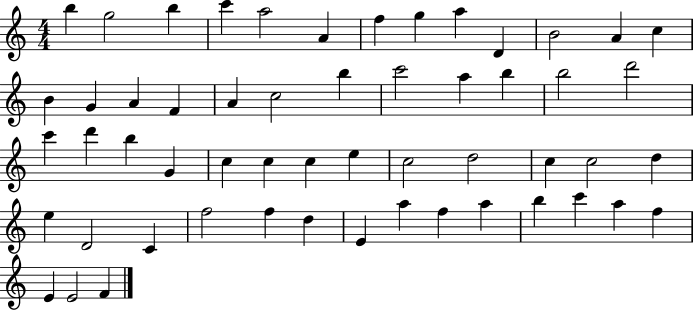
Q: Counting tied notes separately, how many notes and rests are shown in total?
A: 55